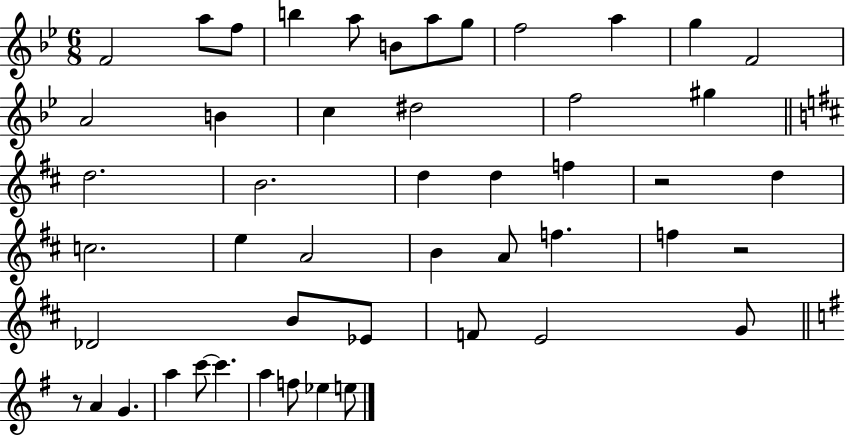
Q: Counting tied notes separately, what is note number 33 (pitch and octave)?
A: B4